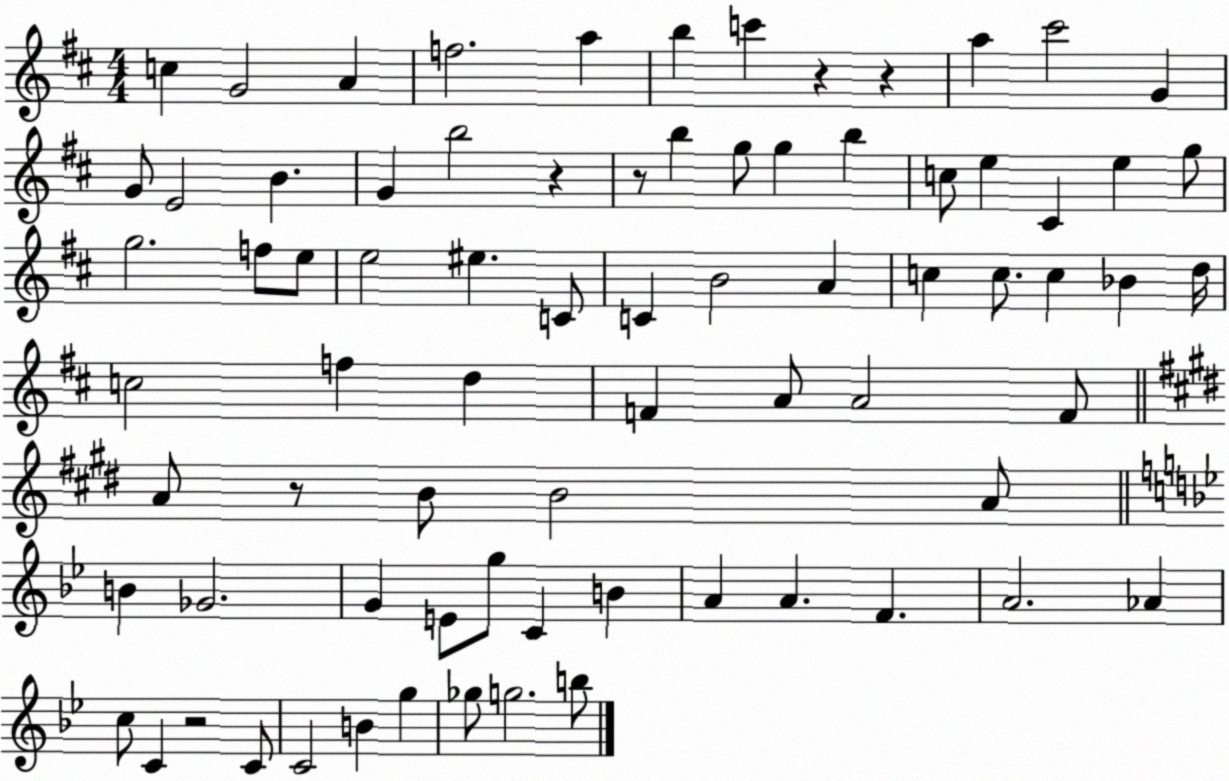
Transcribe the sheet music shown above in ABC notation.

X:1
T:
M:4/4
L:1/8
K:D
=c2 G4 A2 | =f6 a2 | b2 =c'2 z2 z2 | a2 c'4 G2 |
G E4 B3 | G2 b4 z2 | z b2 g g2 b2 | =c e2 ^C2 e2 g |
g6 =f e | e4 ^e3 =C | =C2 B4 A2 | =c2 =c3/2 =c2 _B2 d/2 |
=c4 =f2 d2 | =F2 A A4 =F ||
K:E
A z B B4 A ||
K:Bb
=B2 _G6 | G2 =E g C2 =B2 | A2 A3 F3 | A6 _A2 |
c C2 z4 C | C4 =B2 g2 | _g =g6 =b |]